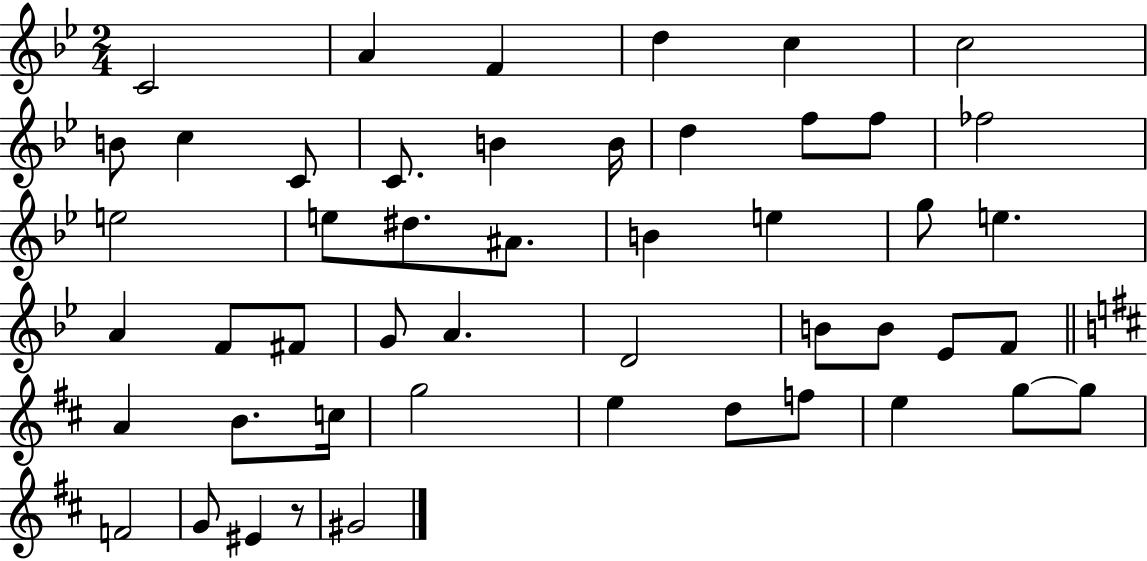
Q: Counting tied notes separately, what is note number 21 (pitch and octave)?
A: B4